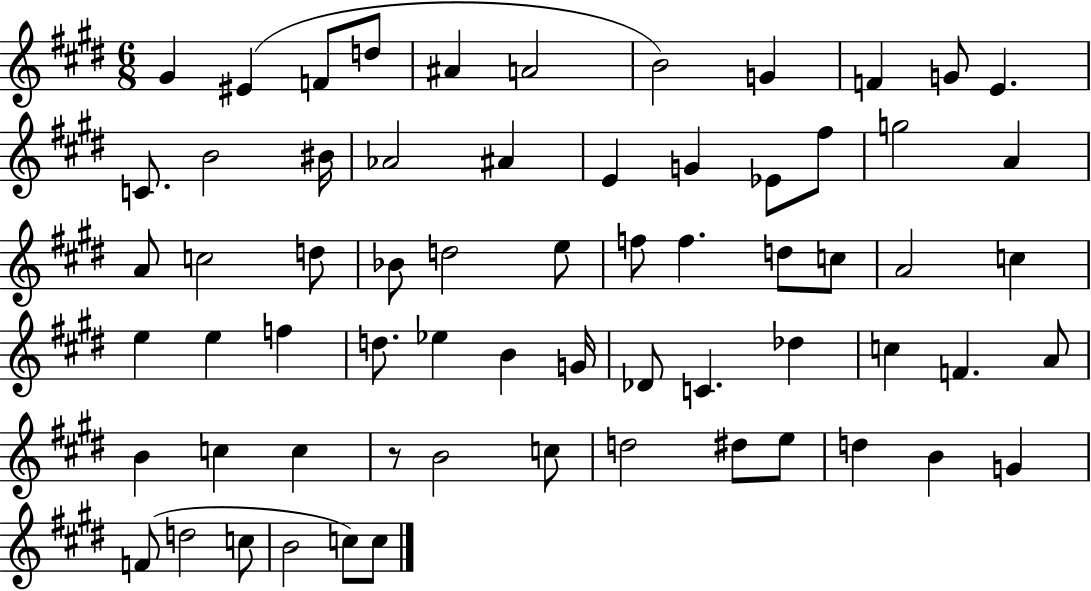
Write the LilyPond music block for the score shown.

{
  \clef treble
  \numericTimeSignature
  \time 6/8
  \key e \major
  gis'4 eis'4( f'8 d''8 | ais'4 a'2 | b'2) g'4 | f'4 g'8 e'4. | \break c'8. b'2 bis'16 | aes'2 ais'4 | e'4 g'4 ees'8 fis''8 | g''2 a'4 | \break a'8 c''2 d''8 | bes'8 d''2 e''8 | f''8 f''4. d''8 c''8 | a'2 c''4 | \break e''4 e''4 f''4 | d''8. ees''4 b'4 g'16 | des'8 c'4. des''4 | c''4 f'4. a'8 | \break b'4 c''4 c''4 | r8 b'2 c''8 | d''2 dis''8 e''8 | d''4 b'4 g'4 | \break f'8( d''2 c''8 | b'2 c''8) c''8 | \bar "|."
}